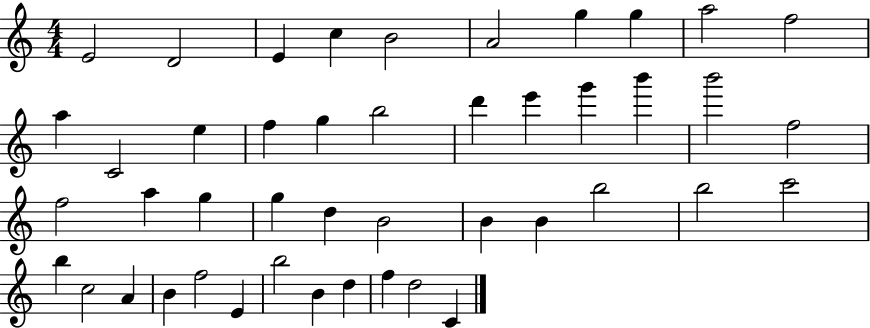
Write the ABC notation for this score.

X:1
T:
M:4/4
L:1/8
K:C
E4 D4 | E2 c2 B4 | A4 g2 g2 | a4 f4 |
a2 C4 e2 | f2 g2 b4 | d'2 e'2 g'2 b'2 | b'4 f4 |
f4 a2 g2 | g2 d2 B4 | B2 B2 b4 | b4 c'4 |
b2 c4 A2 | B2 f4 E2 | b4 B2 d2 | f2 d4 C2 |]